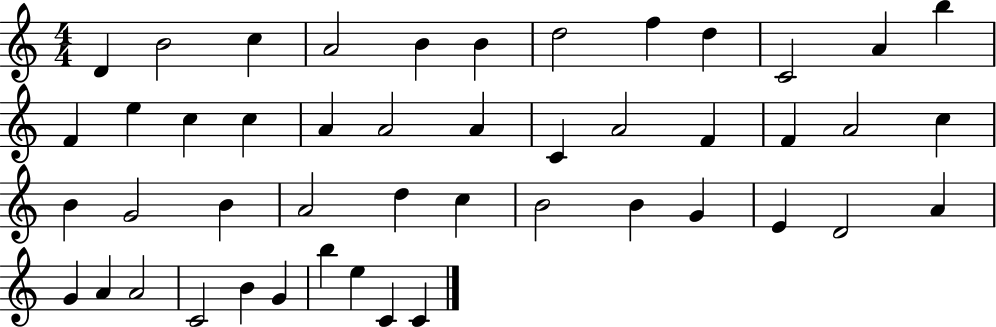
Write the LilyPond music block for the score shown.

{
  \clef treble
  \numericTimeSignature
  \time 4/4
  \key c \major
  d'4 b'2 c''4 | a'2 b'4 b'4 | d''2 f''4 d''4 | c'2 a'4 b''4 | \break f'4 e''4 c''4 c''4 | a'4 a'2 a'4 | c'4 a'2 f'4 | f'4 a'2 c''4 | \break b'4 g'2 b'4 | a'2 d''4 c''4 | b'2 b'4 g'4 | e'4 d'2 a'4 | \break g'4 a'4 a'2 | c'2 b'4 g'4 | b''4 e''4 c'4 c'4 | \bar "|."
}